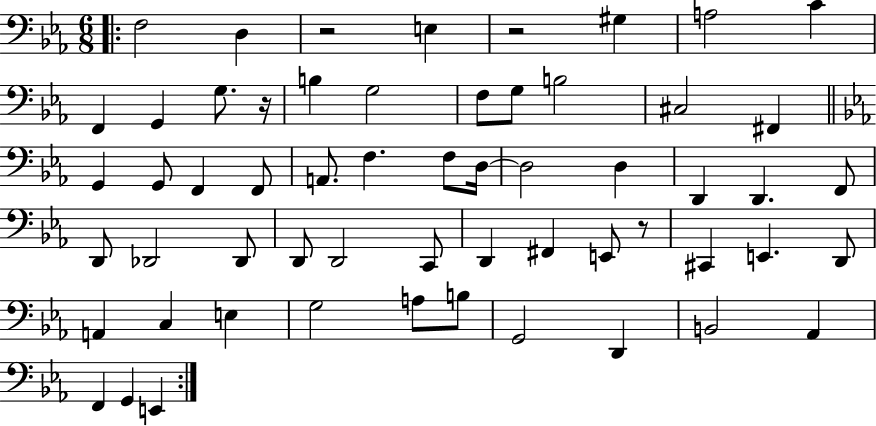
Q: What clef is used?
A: bass